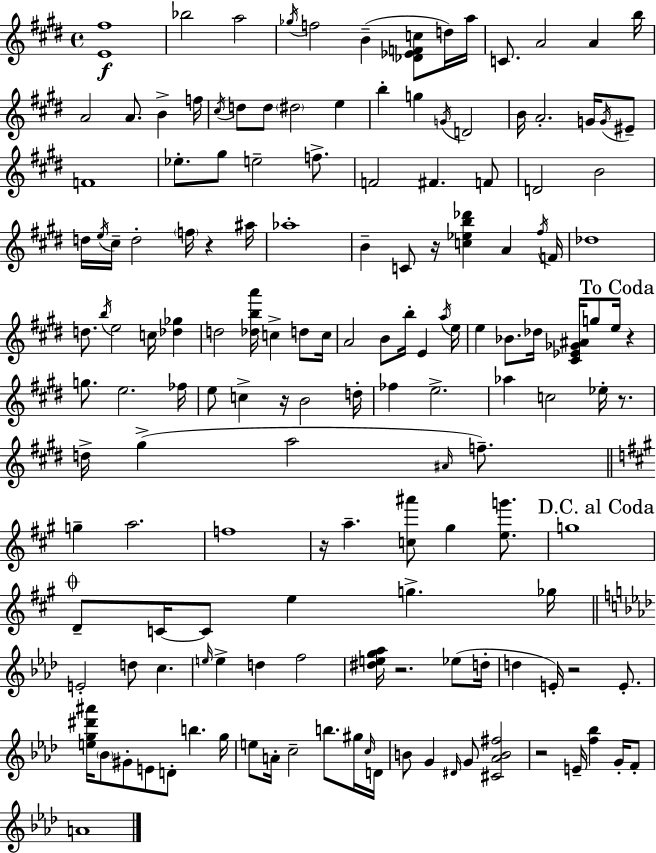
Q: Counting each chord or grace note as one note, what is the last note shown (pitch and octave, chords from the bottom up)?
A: A4